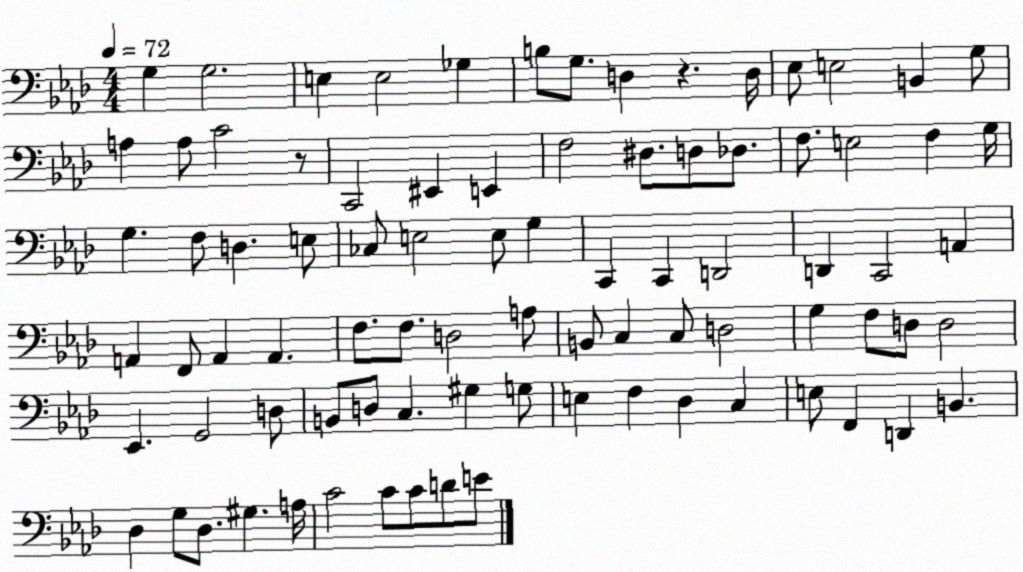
X:1
T:
M:4/4
L:1/8
Q:1/4=72
K:Ab clef=bass
G,2 G,6 | =E,2 =E,4 _G,2 | =B, G,3/2 =D,2 z3 =D,/2 | E, =E,4 =B,,2 G, |
=A,2 =A, C4 z | C,,4 ^E,,2 =E,,2 | F,4 ^D,3/2 =D, _D,3/2 | F,3/2 =E,4 F,2 G,/2 |
G,3 F, =D,3 =E, | _C, =E,4 =E, G,2 | C,,2 C,,2 =D,,4 | =D,,2 C,,4 =A,,2 |
=A,,2 F,, =A,,2 =A,,3 | F,3/2 F,3/2 =D,4 =A, | =B,, C,2 C, =D,4 | G,2 F, =D, =D,4 |
E,,3 G,,4 =D, | =B,, =D, C,3 ^G,2 =G, | =E,2 F,2 D,2 C,2 | =E, F,,2 =D,,2 =B,,3 |
D,2 G, D,3/2 ^G,3 =A,/2 | C4 C C =D =E |]